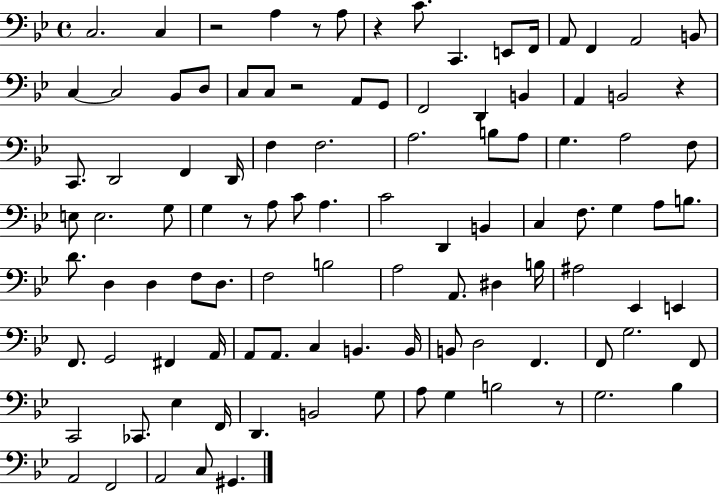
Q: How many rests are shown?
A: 7